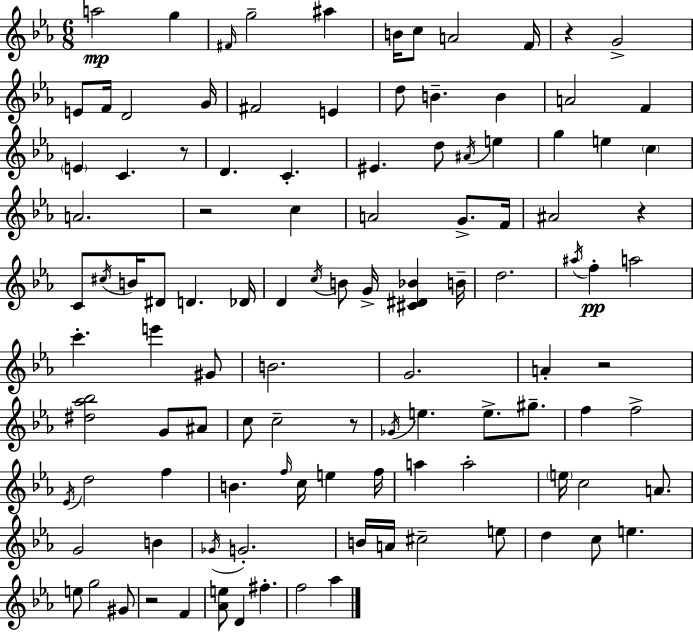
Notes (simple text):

A5/h G5/q {F#4/s} G5/h A#5/q B4/s C5/e A4/h F4/s R/q G4/h E4/e F4/s D4/h G4/s F#4/h E4/q D5/e B4/q. B4/q A4/h F4/q E4/q C4/q. R/e D4/q. C4/q. E#4/q. D5/e {A#4/s} E5/q G5/q E5/q C5/q A4/h. R/h C5/q A4/h G4/e. F4/s A#4/h R/q C4/e {C#5/s} B4/s D#4/e D4/q. Db4/s D4/q {C5/s} B4/e G4/s [C#4,D#4,Bb4]/q B4/s D5/h. {A#5/s} F5/q A5/h C6/q. E6/q G#4/e B4/h. G4/h. A4/q R/h [D#5,Ab5,Bb5]/h G4/e A#4/e C5/e C5/h R/e {Gb4/s} E5/q. E5/e. G#5/e. F5/q F5/h {Eb4/s} D5/h F5/q B4/q. {F5/s} C5/s E5/q F5/s A5/q A5/h E5/s C5/h A4/e. G4/h B4/q {Gb4/s} G4/h. B4/s A4/s C#5/h E5/e D5/q C5/e E5/q. E5/e G5/h G#4/e R/h F4/q [Ab4,E5]/e D4/q F#5/q. F5/h Ab5/q